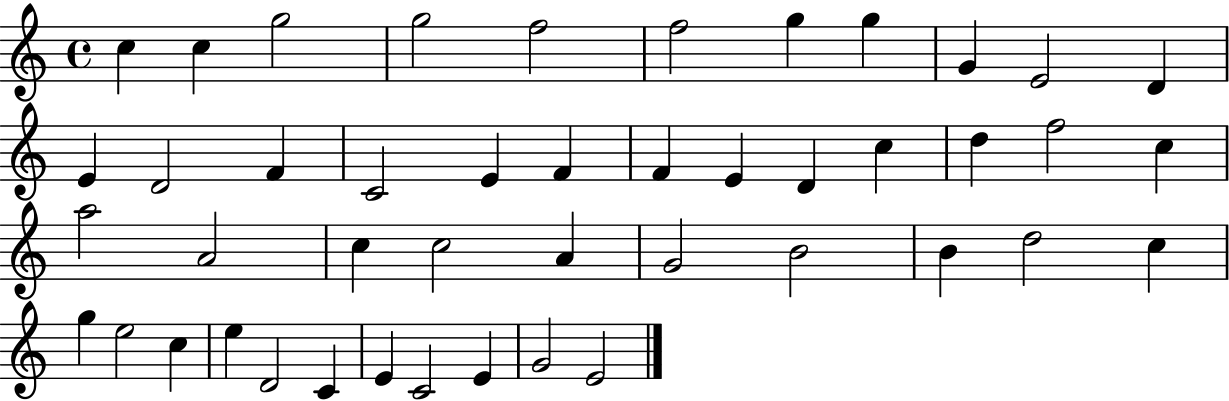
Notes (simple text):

C5/q C5/q G5/h G5/h F5/h F5/h G5/q G5/q G4/q E4/h D4/q E4/q D4/h F4/q C4/h E4/q F4/q F4/q E4/q D4/q C5/q D5/q F5/h C5/q A5/h A4/h C5/q C5/h A4/q G4/h B4/h B4/q D5/h C5/q G5/q E5/h C5/q E5/q D4/h C4/q E4/q C4/h E4/q G4/h E4/h